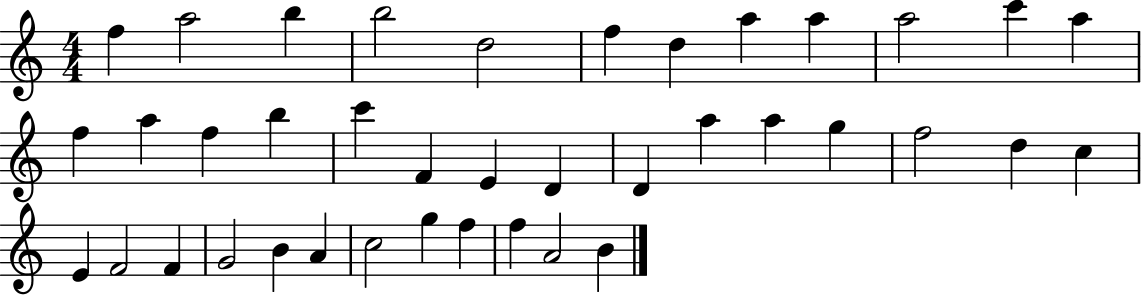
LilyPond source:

{
  \clef treble
  \numericTimeSignature
  \time 4/4
  \key c \major
  f''4 a''2 b''4 | b''2 d''2 | f''4 d''4 a''4 a''4 | a''2 c'''4 a''4 | \break f''4 a''4 f''4 b''4 | c'''4 f'4 e'4 d'4 | d'4 a''4 a''4 g''4 | f''2 d''4 c''4 | \break e'4 f'2 f'4 | g'2 b'4 a'4 | c''2 g''4 f''4 | f''4 a'2 b'4 | \break \bar "|."
}